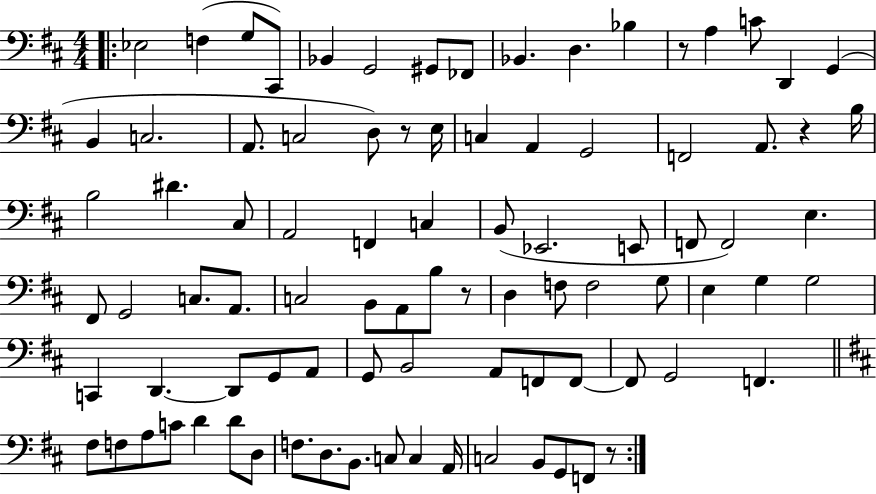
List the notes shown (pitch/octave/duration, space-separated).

Eb3/h F3/q G3/e C#2/e Bb2/q G2/h G#2/e Fb2/e Bb2/q. D3/q. Bb3/q R/e A3/q C4/e D2/q G2/q B2/q C3/h. A2/e. C3/h D3/e R/e E3/s C3/q A2/q G2/h F2/h A2/e. R/q B3/s B3/h D#4/q. C#3/e A2/h F2/q C3/q B2/e Eb2/h. E2/e F2/e F2/h E3/q. F#2/e G2/h C3/e. A2/e. C3/h B2/e A2/e B3/e R/e D3/q F3/e F3/h G3/e E3/q G3/q G3/h C2/q D2/q. D2/e G2/e A2/e G2/e B2/h A2/e F2/e F2/e F2/e G2/h F2/q. F#3/e F3/e A3/e C4/e D4/q D4/e D3/e F3/e. D3/e. B2/e. C3/e C3/q A2/s C3/h B2/e G2/e F2/e R/e